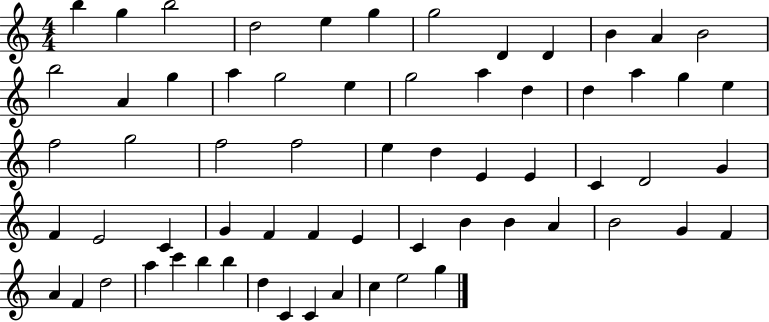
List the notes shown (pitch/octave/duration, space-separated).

B5/q G5/q B5/h D5/h E5/q G5/q G5/h D4/q D4/q B4/q A4/q B4/h B5/h A4/q G5/q A5/q G5/h E5/q G5/h A5/q D5/q D5/q A5/q G5/q E5/q F5/h G5/h F5/h F5/h E5/q D5/q E4/q E4/q C4/q D4/h G4/q F4/q E4/h C4/q G4/q F4/q F4/q E4/q C4/q B4/q B4/q A4/q B4/h G4/q F4/q A4/q F4/q D5/h A5/q C6/q B5/q B5/q D5/q C4/q C4/q A4/q C5/q E5/h G5/q